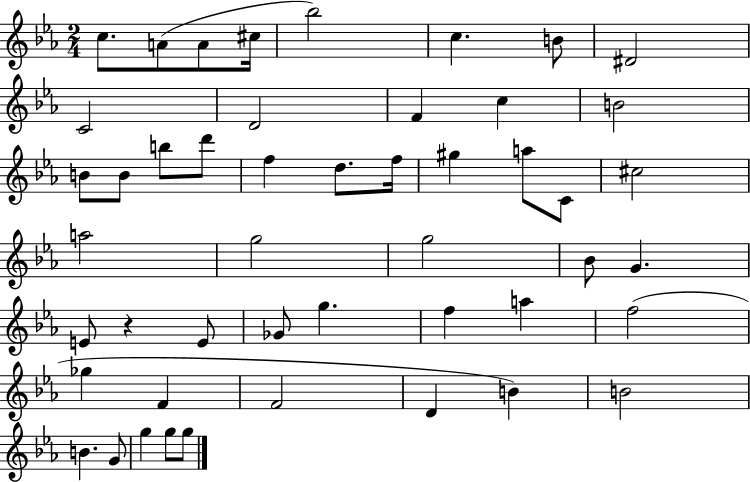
X:1
T:
M:2/4
L:1/8
K:Eb
c3/2 (=A =A ^c/2 | b4) | c3 =B | ^D4 |
C4 | D4 | F2 c2 | =B4 |
=B =B =b d' | f2 d3/2 f/2 | ^g2 =a C | ^c4 |
=a4 | g4 | g4 | B G3 |
=E z2 =E | _G =g3 | f2 =a2 | (f4 |
_g2 F2 | F4 | D2 =B2) | =B4 |
=B3 G | g2 g g |]